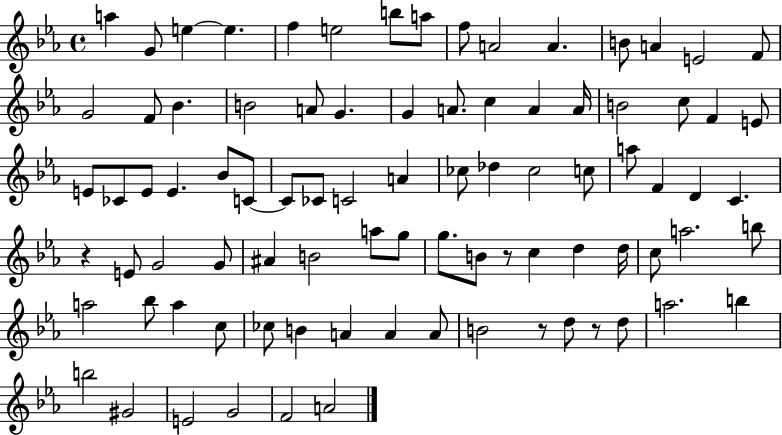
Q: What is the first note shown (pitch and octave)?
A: A5